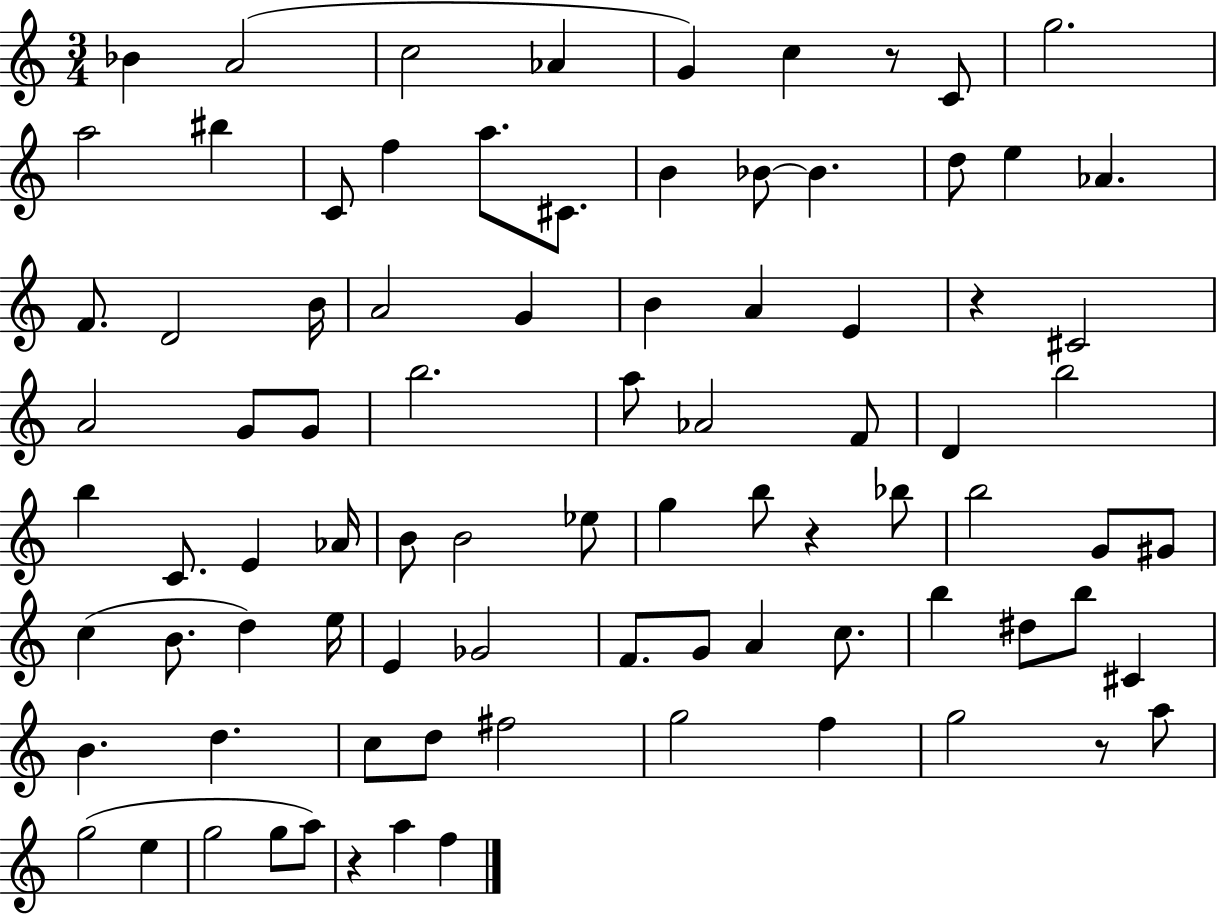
X:1
T:
M:3/4
L:1/8
K:C
_B2 (A4 | c4 _A2 | G2) c2 z C | g6 |
a4 ^b2 | C f2 a3/2 ^C3/2 | B2 _B- _B3 | d e2 _A3 |
F3/2 D4 B/2 | A4 G2 | B2 A2 E2 | z2 ^C4 |
A4 G G | b6 | a _A4 F | D2 b4 |
b2 C3/2 E2 _A/2 | B B4 _e | g2 b z2 _b | b4 G ^G |
(c2 B3/2 d2) e/2 | E2 _G4 | F3/2 G A2 c3/2 | b2 ^d b ^C2 |
B3 d3 | c d ^f4 | g4 f2 | g4 z a |
(g4 e2 | g4 g a) | z2 a2 f2 |]